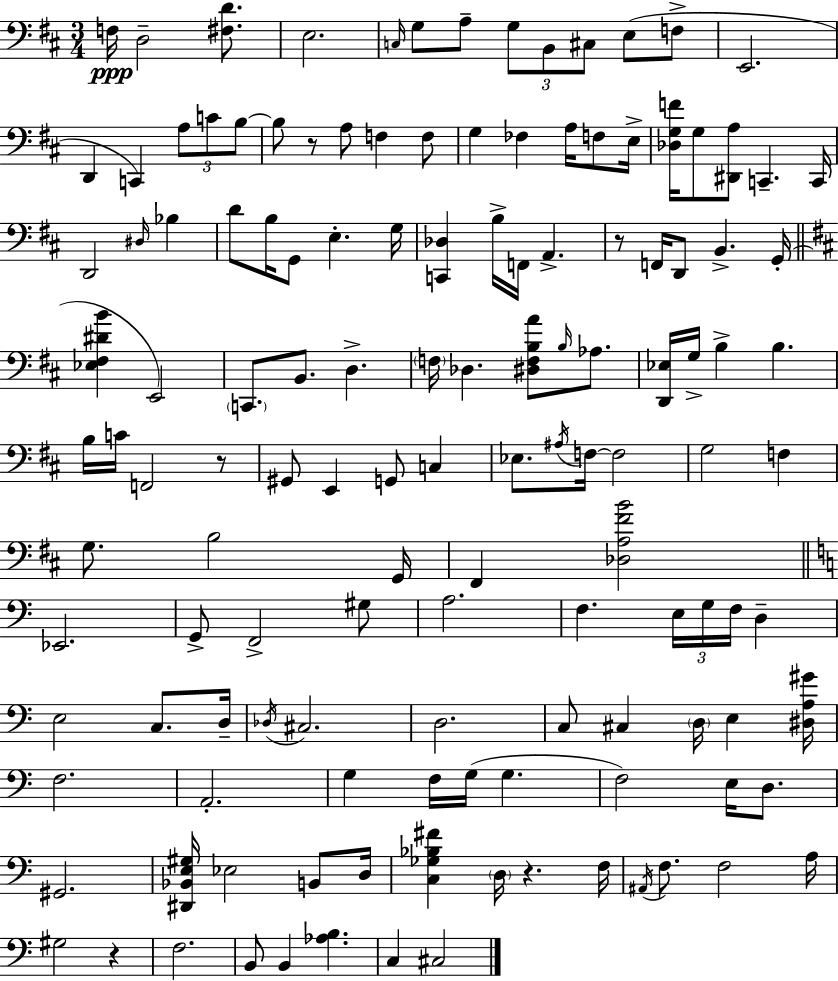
F3/s D3/h [F#3,D4]/e. E3/h. {C3/s} G3/e A3/e 3(G3/e B2/e C#3/e) E3/e F3/e E2/h. D2/q C2/q 3(A3/e C4/e B3/e) B3/e R/e A3/e F3/q F3/e G3/q Fb3/q A3/s F3/e E3/s [Db3,G3,F4]/s G3/e [D#2,A3]/e C2/q. C2/s D2/h {D#3/s} Bb3/q D4/e B3/s G2/e E3/q. G3/s [C2,Db3]/q B3/s F2/s A2/q. R/e F2/s D2/e B2/q. G2/s [Eb3,F#3,D#4,B4]/q E2/h C2/e. B2/e. D3/q. F3/s Db3/q. [D#3,F3,B3,A4]/e {B3/s} Ab3/e. [D2,Eb3]/s G3/s B3/q B3/q. B3/s C4/s F2/h R/e G#2/e E2/q G2/e C3/q Eb3/e. {A#3/s} F3/s F3/h G3/h F3/q G3/e. B3/h G2/s F#2/q [Db3,A3,F#4,B4]/h Eb2/h. G2/e F2/h G#3/e A3/h. F3/q. 3(E3/s G3/s F3/s) D3/q E3/h C3/e. D3/s {Db3/s} C#3/h. D3/h. C3/e C#3/q D3/s E3/q [D#3,A3,G#4]/s F3/h. A2/h. G3/q F3/s G3/s G3/q. F3/h E3/s D3/e. G#2/h. [D#2,Bb2,E3,G#3]/s Eb3/h B2/e D3/s [C3,Gb3,Bb3,F#4]/q D3/s R/q. F3/s {A#2/s} F3/e. F3/h A3/s G#3/h R/q F3/h. B2/e B2/q [Ab3,B3]/q. C3/q C#3/h